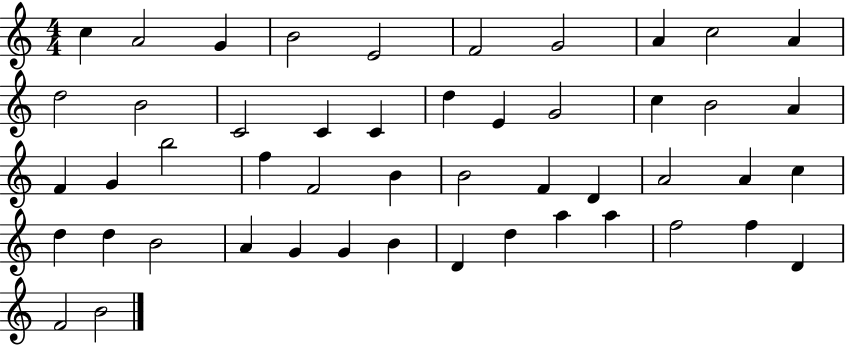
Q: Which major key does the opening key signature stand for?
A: C major